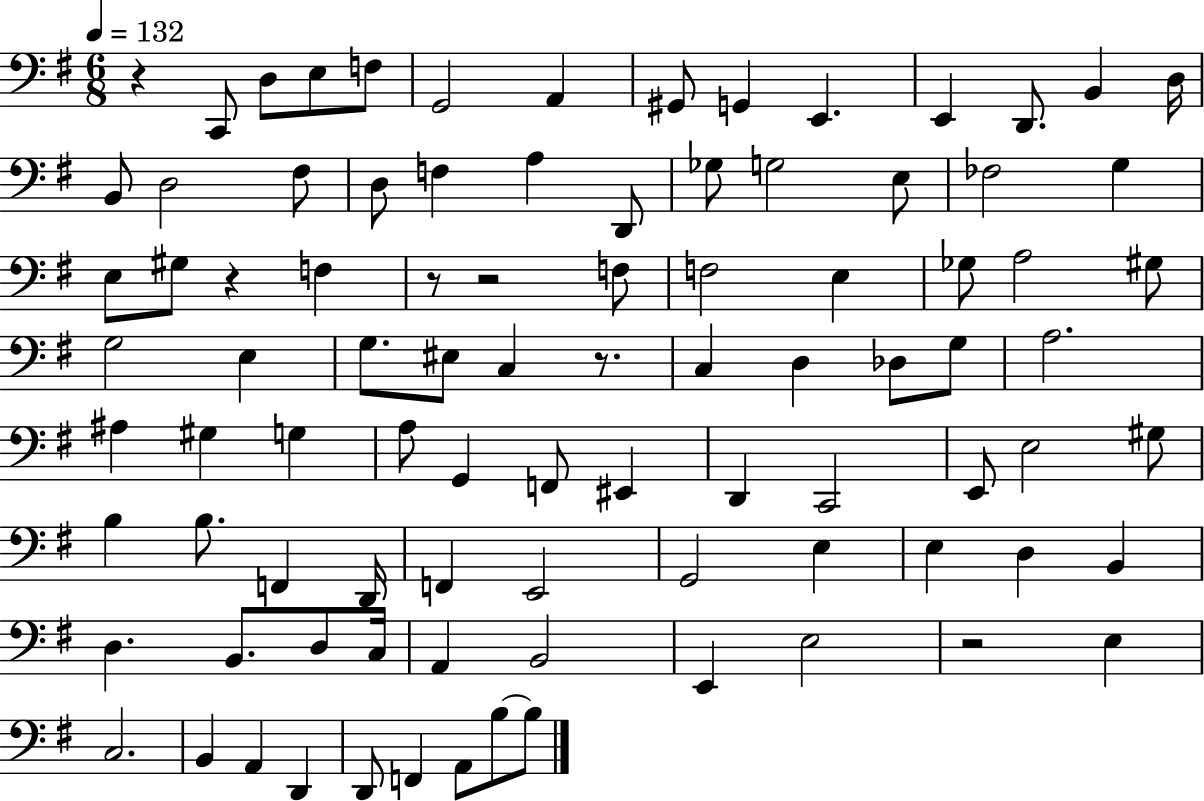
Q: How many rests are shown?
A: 6